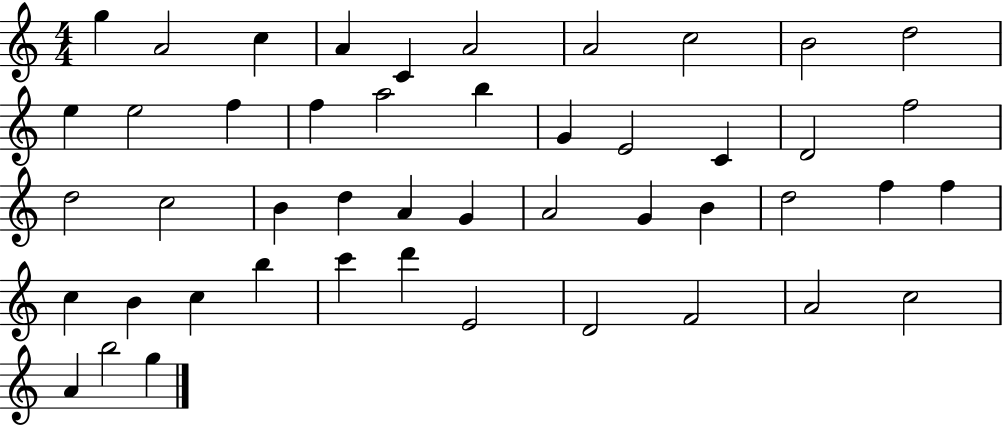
G5/q A4/h C5/q A4/q C4/q A4/h A4/h C5/h B4/h D5/h E5/q E5/h F5/q F5/q A5/h B5/q G4/q E4/h C4/q D4/h F5/h D5/h C5/h B4/q D5/q A4/q G4/q A4/h G4/q B4/q D5/h F5/q F5/q C5/q B4/q C5/q B5/q C6/q D6/q E4/h D4/h F4/h A4/h C5/h A4/q B5/h G5/q